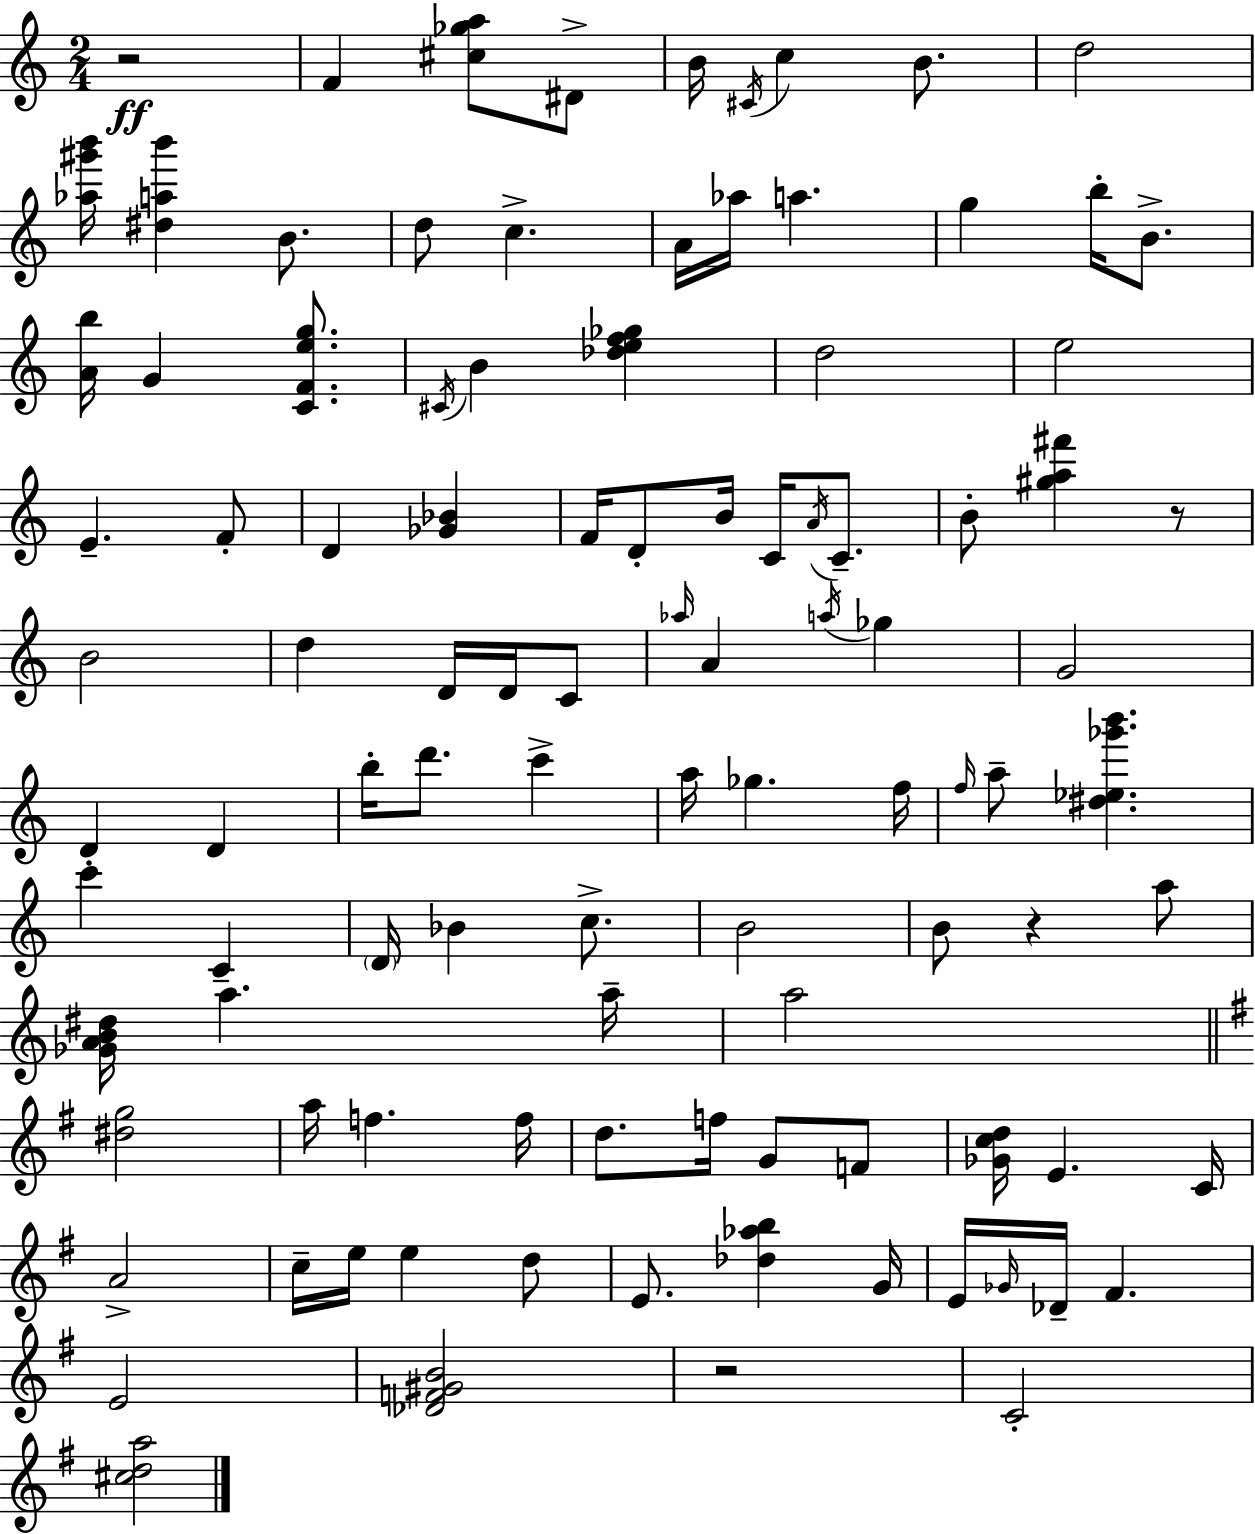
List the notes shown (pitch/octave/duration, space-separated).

R/h F4/q [C#5,Gb5,A5]/e D#4/e B4/s {C#4/s} C5/q B4/e. D5/h [Ab5,G#6,B6]/s [D#5,A5,B6]/q B4/e. D5/e C5/q. A4/s Ab5/s A5/q. G5/q B5/s B4/e. [A4,B5]/s G4/q [C4,F4,E5,G5]/e. {C#4/s} B4/q [Db5,E5,F5,Gb5]/q D5/h E5/h E4/q. F4/e D4/q [Gb4,Bb4]/q F4/s D4/e B4/s C4/s {A4/s} C4/e. B4/e [G#5,A5,F#6]/q R/e B4/h D5/q D4/s D4/s C4/e {Ab5/s} A4/q {A5/s} Gb5/q G4/h D4/q D4/q B5/s D6/e. C6/q A5/s Gb5/q. F5/s {F5/s} A5/e [D#5,Eb5,Gb6,B6]/q. C6/q C4/q D4/s Bb4/q C5/e. B4/h B4/e R/q A5/e [Gb4,A4,B4,D#5]/s A5/q. A5/s A5/h [D#5,G5]/h A5/s F5/q. F5/s D5/e. F5/s G4/e F4/e [Gb4,C5,D5]/s E4/q. C4/s A4/h C5/s E5/s E5/q D5/e E4/e. [Db5,Ab5,B5]/q G4/s E4/s {Gb4/s} Db4/s F#4/q. E4/h [Db4,F4,G#4,B4]/h R/h C4/h [C#5,D5,A5]/h